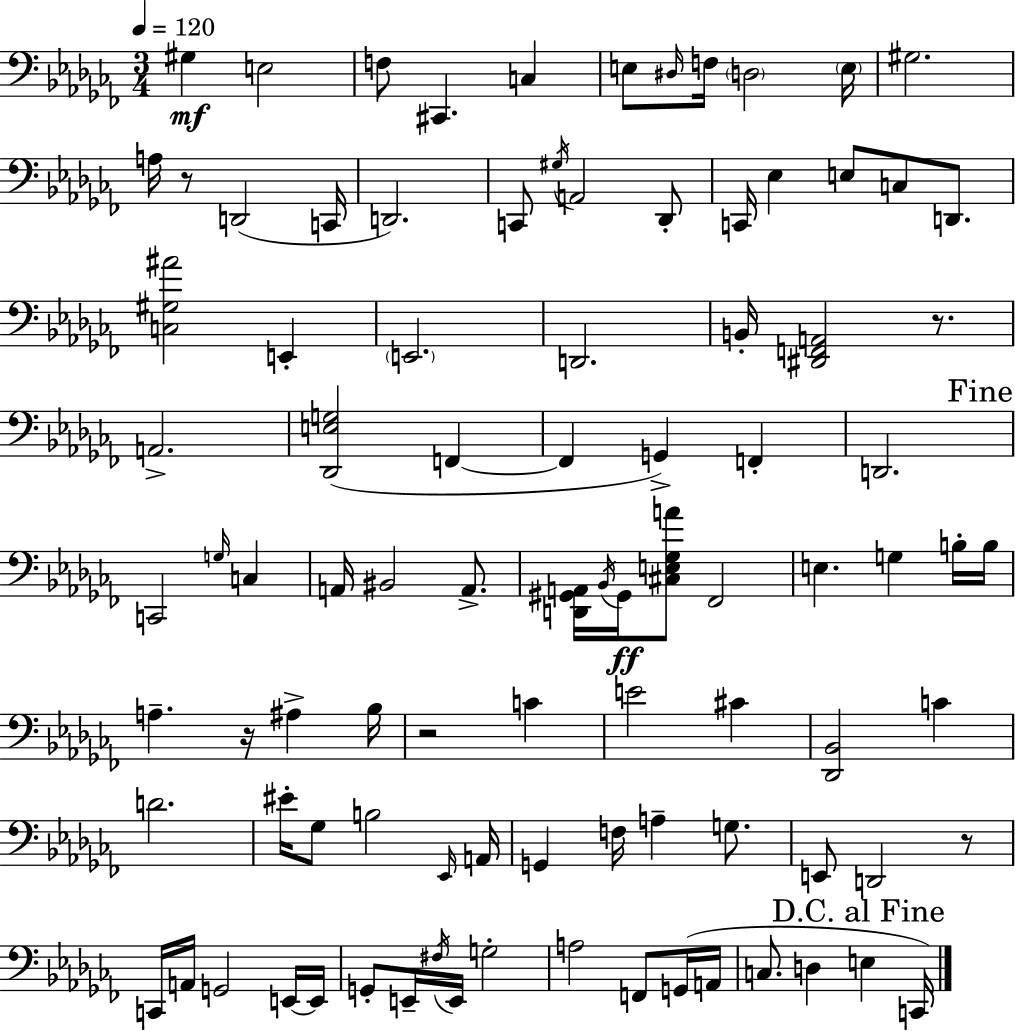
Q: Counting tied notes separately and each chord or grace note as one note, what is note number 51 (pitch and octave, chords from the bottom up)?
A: B3